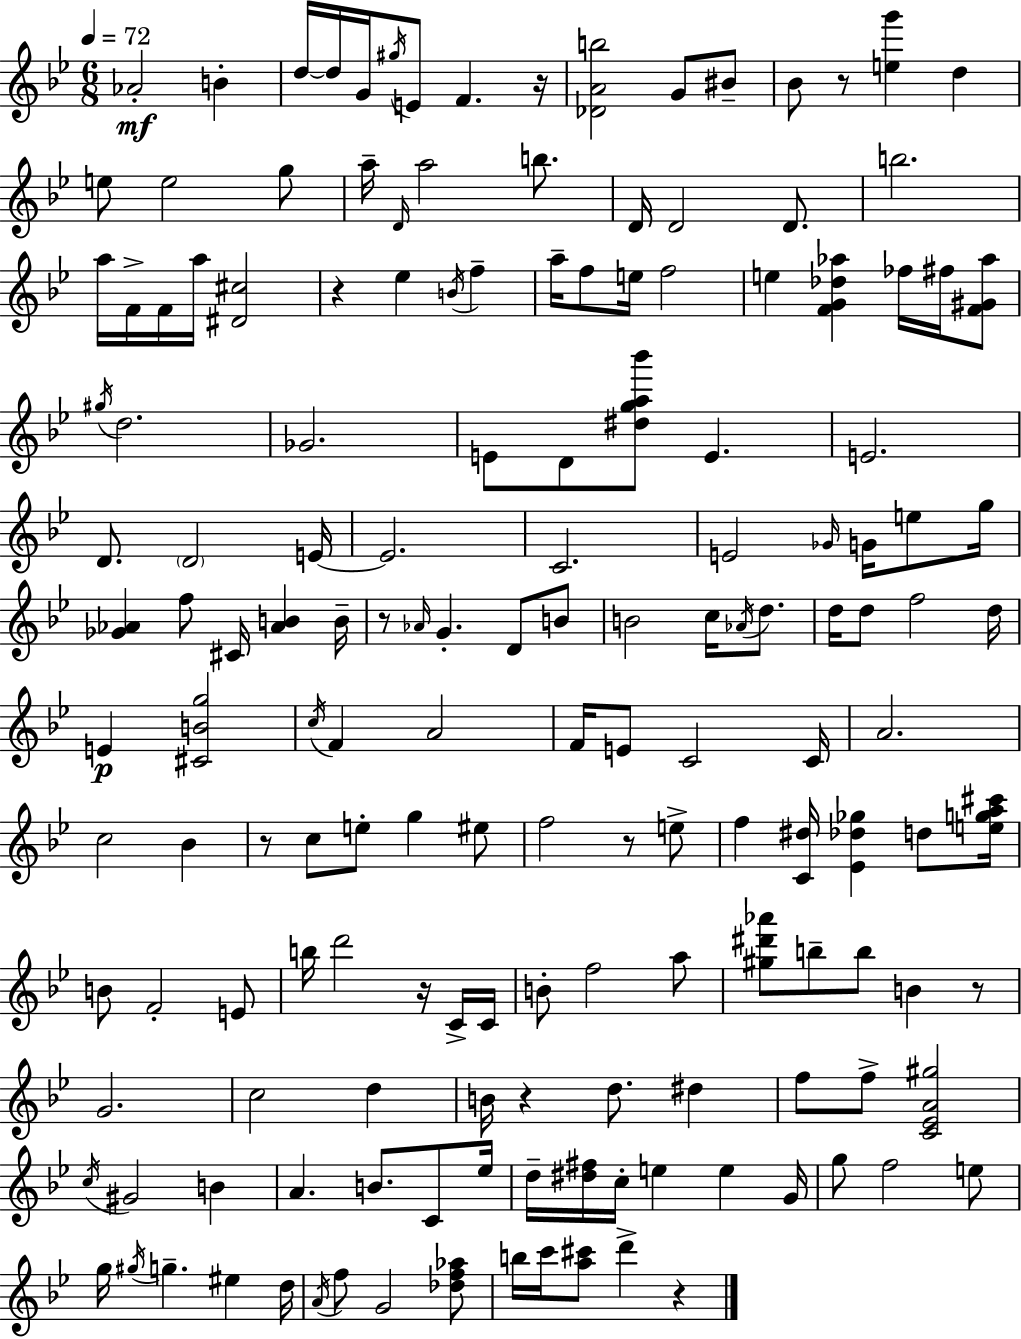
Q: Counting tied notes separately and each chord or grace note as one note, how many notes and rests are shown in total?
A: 162